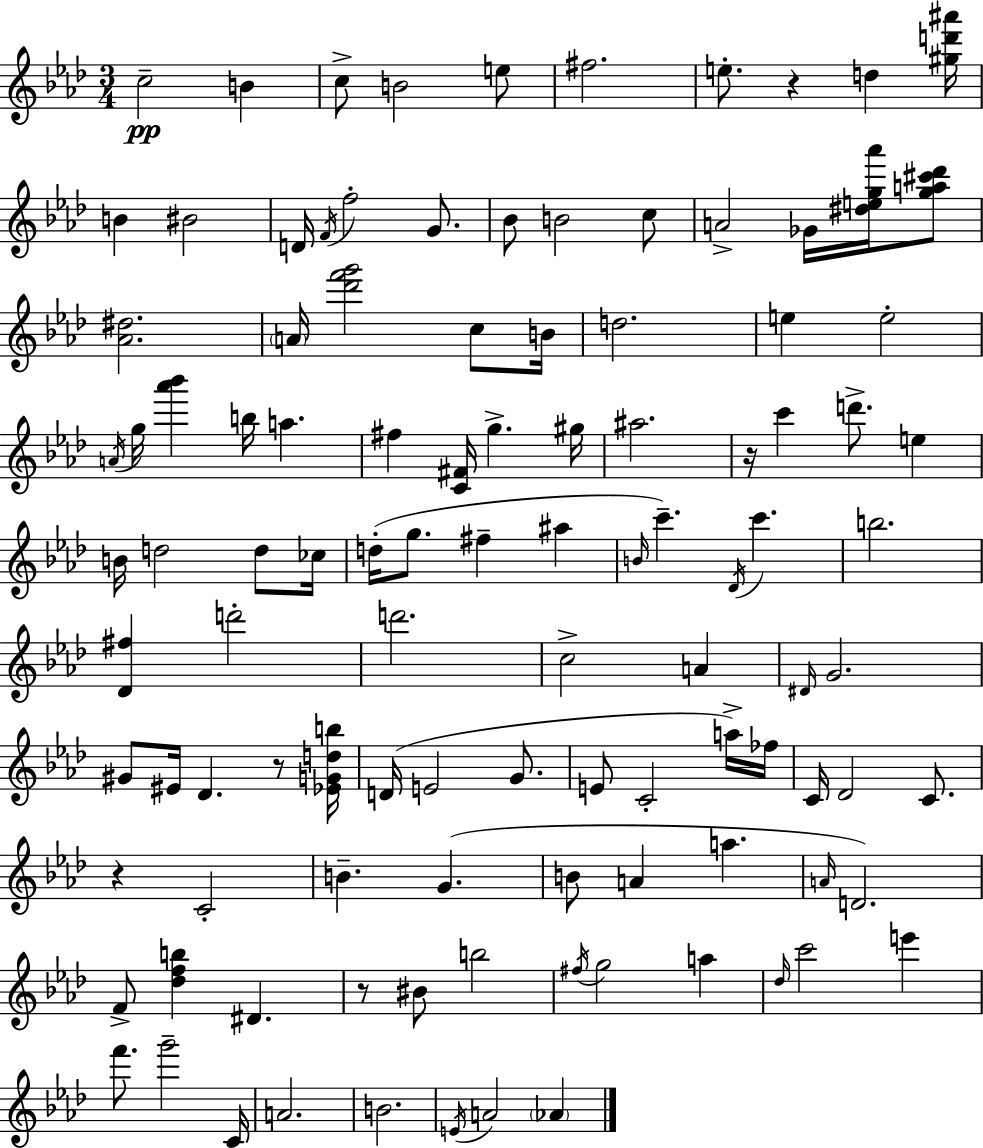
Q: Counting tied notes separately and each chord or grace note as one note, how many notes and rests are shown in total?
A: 109